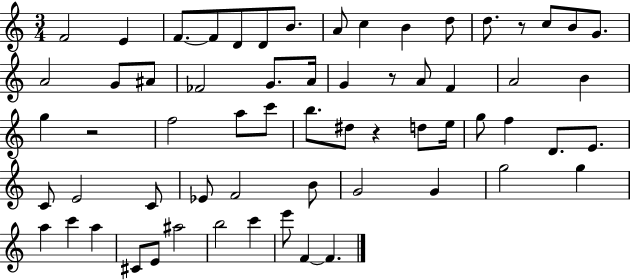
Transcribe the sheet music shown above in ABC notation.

X:1
T:
M:3/4
L:1/8
K:C
F4 E2 | F3/2- F D D B3/2 | A c2 B2 d | d3/2 z c B G3/2 |
A4 G ^A | _F4 G3/2 A/2 | G2 z A F2 | A4 B2 |
g2 z4 | f4 a c' | b3/2 ^d z2 =d e/2 | g f2 D3/2 E3/2 |
C E4 C | _E F4 B | G4 G2 | g4 g2 |
a2 c'2 a2 | ^C E ^a4 | b4 c'2 | e' F2- F3 |]